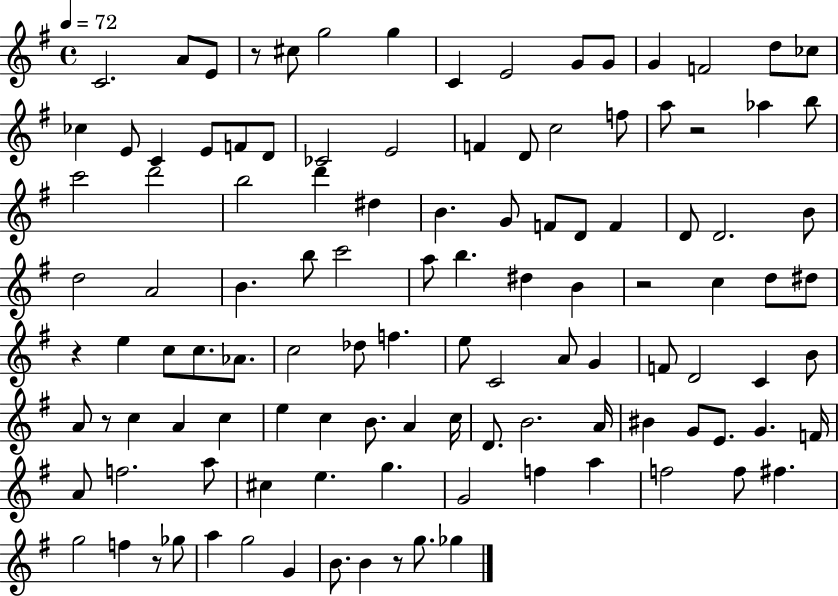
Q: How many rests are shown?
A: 7